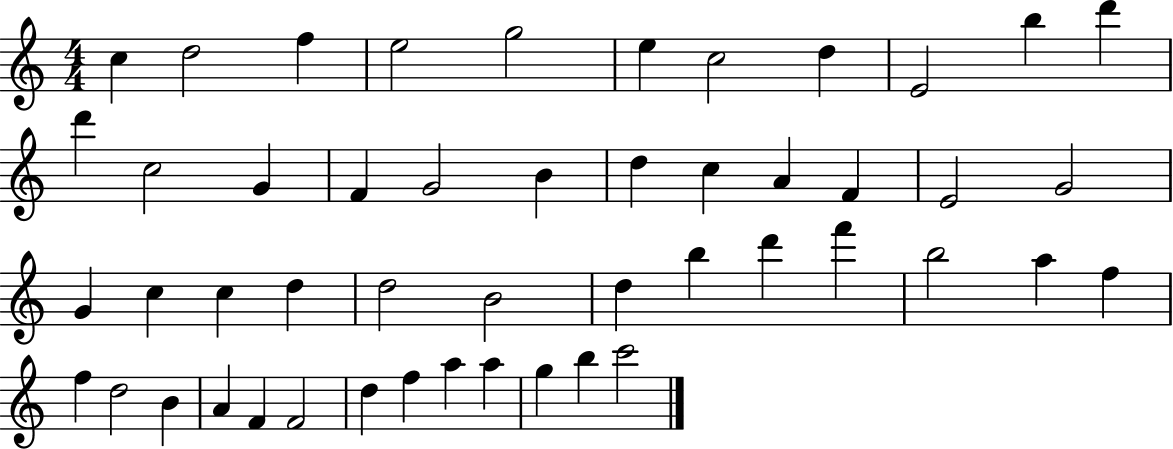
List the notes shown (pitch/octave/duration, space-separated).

C5/q D5/h F5/q E5/h G5/h E5/q C5/h D5/q E4/h B5/q D6/q D6/q C5/h G4/q F4/q G4/h B4/q D5/q C5/q A4/q F4/q E4/h G4/h G4/q C5/q C5/q D5/q D5/h B4/h D5/q B5/q D6/q F6/q B5/h A5/q F5/q F5/q D5/h B4/q A4/q F4/q F4/h D5/q F5/q A5/q A5/q G5/q B5/q C6/h